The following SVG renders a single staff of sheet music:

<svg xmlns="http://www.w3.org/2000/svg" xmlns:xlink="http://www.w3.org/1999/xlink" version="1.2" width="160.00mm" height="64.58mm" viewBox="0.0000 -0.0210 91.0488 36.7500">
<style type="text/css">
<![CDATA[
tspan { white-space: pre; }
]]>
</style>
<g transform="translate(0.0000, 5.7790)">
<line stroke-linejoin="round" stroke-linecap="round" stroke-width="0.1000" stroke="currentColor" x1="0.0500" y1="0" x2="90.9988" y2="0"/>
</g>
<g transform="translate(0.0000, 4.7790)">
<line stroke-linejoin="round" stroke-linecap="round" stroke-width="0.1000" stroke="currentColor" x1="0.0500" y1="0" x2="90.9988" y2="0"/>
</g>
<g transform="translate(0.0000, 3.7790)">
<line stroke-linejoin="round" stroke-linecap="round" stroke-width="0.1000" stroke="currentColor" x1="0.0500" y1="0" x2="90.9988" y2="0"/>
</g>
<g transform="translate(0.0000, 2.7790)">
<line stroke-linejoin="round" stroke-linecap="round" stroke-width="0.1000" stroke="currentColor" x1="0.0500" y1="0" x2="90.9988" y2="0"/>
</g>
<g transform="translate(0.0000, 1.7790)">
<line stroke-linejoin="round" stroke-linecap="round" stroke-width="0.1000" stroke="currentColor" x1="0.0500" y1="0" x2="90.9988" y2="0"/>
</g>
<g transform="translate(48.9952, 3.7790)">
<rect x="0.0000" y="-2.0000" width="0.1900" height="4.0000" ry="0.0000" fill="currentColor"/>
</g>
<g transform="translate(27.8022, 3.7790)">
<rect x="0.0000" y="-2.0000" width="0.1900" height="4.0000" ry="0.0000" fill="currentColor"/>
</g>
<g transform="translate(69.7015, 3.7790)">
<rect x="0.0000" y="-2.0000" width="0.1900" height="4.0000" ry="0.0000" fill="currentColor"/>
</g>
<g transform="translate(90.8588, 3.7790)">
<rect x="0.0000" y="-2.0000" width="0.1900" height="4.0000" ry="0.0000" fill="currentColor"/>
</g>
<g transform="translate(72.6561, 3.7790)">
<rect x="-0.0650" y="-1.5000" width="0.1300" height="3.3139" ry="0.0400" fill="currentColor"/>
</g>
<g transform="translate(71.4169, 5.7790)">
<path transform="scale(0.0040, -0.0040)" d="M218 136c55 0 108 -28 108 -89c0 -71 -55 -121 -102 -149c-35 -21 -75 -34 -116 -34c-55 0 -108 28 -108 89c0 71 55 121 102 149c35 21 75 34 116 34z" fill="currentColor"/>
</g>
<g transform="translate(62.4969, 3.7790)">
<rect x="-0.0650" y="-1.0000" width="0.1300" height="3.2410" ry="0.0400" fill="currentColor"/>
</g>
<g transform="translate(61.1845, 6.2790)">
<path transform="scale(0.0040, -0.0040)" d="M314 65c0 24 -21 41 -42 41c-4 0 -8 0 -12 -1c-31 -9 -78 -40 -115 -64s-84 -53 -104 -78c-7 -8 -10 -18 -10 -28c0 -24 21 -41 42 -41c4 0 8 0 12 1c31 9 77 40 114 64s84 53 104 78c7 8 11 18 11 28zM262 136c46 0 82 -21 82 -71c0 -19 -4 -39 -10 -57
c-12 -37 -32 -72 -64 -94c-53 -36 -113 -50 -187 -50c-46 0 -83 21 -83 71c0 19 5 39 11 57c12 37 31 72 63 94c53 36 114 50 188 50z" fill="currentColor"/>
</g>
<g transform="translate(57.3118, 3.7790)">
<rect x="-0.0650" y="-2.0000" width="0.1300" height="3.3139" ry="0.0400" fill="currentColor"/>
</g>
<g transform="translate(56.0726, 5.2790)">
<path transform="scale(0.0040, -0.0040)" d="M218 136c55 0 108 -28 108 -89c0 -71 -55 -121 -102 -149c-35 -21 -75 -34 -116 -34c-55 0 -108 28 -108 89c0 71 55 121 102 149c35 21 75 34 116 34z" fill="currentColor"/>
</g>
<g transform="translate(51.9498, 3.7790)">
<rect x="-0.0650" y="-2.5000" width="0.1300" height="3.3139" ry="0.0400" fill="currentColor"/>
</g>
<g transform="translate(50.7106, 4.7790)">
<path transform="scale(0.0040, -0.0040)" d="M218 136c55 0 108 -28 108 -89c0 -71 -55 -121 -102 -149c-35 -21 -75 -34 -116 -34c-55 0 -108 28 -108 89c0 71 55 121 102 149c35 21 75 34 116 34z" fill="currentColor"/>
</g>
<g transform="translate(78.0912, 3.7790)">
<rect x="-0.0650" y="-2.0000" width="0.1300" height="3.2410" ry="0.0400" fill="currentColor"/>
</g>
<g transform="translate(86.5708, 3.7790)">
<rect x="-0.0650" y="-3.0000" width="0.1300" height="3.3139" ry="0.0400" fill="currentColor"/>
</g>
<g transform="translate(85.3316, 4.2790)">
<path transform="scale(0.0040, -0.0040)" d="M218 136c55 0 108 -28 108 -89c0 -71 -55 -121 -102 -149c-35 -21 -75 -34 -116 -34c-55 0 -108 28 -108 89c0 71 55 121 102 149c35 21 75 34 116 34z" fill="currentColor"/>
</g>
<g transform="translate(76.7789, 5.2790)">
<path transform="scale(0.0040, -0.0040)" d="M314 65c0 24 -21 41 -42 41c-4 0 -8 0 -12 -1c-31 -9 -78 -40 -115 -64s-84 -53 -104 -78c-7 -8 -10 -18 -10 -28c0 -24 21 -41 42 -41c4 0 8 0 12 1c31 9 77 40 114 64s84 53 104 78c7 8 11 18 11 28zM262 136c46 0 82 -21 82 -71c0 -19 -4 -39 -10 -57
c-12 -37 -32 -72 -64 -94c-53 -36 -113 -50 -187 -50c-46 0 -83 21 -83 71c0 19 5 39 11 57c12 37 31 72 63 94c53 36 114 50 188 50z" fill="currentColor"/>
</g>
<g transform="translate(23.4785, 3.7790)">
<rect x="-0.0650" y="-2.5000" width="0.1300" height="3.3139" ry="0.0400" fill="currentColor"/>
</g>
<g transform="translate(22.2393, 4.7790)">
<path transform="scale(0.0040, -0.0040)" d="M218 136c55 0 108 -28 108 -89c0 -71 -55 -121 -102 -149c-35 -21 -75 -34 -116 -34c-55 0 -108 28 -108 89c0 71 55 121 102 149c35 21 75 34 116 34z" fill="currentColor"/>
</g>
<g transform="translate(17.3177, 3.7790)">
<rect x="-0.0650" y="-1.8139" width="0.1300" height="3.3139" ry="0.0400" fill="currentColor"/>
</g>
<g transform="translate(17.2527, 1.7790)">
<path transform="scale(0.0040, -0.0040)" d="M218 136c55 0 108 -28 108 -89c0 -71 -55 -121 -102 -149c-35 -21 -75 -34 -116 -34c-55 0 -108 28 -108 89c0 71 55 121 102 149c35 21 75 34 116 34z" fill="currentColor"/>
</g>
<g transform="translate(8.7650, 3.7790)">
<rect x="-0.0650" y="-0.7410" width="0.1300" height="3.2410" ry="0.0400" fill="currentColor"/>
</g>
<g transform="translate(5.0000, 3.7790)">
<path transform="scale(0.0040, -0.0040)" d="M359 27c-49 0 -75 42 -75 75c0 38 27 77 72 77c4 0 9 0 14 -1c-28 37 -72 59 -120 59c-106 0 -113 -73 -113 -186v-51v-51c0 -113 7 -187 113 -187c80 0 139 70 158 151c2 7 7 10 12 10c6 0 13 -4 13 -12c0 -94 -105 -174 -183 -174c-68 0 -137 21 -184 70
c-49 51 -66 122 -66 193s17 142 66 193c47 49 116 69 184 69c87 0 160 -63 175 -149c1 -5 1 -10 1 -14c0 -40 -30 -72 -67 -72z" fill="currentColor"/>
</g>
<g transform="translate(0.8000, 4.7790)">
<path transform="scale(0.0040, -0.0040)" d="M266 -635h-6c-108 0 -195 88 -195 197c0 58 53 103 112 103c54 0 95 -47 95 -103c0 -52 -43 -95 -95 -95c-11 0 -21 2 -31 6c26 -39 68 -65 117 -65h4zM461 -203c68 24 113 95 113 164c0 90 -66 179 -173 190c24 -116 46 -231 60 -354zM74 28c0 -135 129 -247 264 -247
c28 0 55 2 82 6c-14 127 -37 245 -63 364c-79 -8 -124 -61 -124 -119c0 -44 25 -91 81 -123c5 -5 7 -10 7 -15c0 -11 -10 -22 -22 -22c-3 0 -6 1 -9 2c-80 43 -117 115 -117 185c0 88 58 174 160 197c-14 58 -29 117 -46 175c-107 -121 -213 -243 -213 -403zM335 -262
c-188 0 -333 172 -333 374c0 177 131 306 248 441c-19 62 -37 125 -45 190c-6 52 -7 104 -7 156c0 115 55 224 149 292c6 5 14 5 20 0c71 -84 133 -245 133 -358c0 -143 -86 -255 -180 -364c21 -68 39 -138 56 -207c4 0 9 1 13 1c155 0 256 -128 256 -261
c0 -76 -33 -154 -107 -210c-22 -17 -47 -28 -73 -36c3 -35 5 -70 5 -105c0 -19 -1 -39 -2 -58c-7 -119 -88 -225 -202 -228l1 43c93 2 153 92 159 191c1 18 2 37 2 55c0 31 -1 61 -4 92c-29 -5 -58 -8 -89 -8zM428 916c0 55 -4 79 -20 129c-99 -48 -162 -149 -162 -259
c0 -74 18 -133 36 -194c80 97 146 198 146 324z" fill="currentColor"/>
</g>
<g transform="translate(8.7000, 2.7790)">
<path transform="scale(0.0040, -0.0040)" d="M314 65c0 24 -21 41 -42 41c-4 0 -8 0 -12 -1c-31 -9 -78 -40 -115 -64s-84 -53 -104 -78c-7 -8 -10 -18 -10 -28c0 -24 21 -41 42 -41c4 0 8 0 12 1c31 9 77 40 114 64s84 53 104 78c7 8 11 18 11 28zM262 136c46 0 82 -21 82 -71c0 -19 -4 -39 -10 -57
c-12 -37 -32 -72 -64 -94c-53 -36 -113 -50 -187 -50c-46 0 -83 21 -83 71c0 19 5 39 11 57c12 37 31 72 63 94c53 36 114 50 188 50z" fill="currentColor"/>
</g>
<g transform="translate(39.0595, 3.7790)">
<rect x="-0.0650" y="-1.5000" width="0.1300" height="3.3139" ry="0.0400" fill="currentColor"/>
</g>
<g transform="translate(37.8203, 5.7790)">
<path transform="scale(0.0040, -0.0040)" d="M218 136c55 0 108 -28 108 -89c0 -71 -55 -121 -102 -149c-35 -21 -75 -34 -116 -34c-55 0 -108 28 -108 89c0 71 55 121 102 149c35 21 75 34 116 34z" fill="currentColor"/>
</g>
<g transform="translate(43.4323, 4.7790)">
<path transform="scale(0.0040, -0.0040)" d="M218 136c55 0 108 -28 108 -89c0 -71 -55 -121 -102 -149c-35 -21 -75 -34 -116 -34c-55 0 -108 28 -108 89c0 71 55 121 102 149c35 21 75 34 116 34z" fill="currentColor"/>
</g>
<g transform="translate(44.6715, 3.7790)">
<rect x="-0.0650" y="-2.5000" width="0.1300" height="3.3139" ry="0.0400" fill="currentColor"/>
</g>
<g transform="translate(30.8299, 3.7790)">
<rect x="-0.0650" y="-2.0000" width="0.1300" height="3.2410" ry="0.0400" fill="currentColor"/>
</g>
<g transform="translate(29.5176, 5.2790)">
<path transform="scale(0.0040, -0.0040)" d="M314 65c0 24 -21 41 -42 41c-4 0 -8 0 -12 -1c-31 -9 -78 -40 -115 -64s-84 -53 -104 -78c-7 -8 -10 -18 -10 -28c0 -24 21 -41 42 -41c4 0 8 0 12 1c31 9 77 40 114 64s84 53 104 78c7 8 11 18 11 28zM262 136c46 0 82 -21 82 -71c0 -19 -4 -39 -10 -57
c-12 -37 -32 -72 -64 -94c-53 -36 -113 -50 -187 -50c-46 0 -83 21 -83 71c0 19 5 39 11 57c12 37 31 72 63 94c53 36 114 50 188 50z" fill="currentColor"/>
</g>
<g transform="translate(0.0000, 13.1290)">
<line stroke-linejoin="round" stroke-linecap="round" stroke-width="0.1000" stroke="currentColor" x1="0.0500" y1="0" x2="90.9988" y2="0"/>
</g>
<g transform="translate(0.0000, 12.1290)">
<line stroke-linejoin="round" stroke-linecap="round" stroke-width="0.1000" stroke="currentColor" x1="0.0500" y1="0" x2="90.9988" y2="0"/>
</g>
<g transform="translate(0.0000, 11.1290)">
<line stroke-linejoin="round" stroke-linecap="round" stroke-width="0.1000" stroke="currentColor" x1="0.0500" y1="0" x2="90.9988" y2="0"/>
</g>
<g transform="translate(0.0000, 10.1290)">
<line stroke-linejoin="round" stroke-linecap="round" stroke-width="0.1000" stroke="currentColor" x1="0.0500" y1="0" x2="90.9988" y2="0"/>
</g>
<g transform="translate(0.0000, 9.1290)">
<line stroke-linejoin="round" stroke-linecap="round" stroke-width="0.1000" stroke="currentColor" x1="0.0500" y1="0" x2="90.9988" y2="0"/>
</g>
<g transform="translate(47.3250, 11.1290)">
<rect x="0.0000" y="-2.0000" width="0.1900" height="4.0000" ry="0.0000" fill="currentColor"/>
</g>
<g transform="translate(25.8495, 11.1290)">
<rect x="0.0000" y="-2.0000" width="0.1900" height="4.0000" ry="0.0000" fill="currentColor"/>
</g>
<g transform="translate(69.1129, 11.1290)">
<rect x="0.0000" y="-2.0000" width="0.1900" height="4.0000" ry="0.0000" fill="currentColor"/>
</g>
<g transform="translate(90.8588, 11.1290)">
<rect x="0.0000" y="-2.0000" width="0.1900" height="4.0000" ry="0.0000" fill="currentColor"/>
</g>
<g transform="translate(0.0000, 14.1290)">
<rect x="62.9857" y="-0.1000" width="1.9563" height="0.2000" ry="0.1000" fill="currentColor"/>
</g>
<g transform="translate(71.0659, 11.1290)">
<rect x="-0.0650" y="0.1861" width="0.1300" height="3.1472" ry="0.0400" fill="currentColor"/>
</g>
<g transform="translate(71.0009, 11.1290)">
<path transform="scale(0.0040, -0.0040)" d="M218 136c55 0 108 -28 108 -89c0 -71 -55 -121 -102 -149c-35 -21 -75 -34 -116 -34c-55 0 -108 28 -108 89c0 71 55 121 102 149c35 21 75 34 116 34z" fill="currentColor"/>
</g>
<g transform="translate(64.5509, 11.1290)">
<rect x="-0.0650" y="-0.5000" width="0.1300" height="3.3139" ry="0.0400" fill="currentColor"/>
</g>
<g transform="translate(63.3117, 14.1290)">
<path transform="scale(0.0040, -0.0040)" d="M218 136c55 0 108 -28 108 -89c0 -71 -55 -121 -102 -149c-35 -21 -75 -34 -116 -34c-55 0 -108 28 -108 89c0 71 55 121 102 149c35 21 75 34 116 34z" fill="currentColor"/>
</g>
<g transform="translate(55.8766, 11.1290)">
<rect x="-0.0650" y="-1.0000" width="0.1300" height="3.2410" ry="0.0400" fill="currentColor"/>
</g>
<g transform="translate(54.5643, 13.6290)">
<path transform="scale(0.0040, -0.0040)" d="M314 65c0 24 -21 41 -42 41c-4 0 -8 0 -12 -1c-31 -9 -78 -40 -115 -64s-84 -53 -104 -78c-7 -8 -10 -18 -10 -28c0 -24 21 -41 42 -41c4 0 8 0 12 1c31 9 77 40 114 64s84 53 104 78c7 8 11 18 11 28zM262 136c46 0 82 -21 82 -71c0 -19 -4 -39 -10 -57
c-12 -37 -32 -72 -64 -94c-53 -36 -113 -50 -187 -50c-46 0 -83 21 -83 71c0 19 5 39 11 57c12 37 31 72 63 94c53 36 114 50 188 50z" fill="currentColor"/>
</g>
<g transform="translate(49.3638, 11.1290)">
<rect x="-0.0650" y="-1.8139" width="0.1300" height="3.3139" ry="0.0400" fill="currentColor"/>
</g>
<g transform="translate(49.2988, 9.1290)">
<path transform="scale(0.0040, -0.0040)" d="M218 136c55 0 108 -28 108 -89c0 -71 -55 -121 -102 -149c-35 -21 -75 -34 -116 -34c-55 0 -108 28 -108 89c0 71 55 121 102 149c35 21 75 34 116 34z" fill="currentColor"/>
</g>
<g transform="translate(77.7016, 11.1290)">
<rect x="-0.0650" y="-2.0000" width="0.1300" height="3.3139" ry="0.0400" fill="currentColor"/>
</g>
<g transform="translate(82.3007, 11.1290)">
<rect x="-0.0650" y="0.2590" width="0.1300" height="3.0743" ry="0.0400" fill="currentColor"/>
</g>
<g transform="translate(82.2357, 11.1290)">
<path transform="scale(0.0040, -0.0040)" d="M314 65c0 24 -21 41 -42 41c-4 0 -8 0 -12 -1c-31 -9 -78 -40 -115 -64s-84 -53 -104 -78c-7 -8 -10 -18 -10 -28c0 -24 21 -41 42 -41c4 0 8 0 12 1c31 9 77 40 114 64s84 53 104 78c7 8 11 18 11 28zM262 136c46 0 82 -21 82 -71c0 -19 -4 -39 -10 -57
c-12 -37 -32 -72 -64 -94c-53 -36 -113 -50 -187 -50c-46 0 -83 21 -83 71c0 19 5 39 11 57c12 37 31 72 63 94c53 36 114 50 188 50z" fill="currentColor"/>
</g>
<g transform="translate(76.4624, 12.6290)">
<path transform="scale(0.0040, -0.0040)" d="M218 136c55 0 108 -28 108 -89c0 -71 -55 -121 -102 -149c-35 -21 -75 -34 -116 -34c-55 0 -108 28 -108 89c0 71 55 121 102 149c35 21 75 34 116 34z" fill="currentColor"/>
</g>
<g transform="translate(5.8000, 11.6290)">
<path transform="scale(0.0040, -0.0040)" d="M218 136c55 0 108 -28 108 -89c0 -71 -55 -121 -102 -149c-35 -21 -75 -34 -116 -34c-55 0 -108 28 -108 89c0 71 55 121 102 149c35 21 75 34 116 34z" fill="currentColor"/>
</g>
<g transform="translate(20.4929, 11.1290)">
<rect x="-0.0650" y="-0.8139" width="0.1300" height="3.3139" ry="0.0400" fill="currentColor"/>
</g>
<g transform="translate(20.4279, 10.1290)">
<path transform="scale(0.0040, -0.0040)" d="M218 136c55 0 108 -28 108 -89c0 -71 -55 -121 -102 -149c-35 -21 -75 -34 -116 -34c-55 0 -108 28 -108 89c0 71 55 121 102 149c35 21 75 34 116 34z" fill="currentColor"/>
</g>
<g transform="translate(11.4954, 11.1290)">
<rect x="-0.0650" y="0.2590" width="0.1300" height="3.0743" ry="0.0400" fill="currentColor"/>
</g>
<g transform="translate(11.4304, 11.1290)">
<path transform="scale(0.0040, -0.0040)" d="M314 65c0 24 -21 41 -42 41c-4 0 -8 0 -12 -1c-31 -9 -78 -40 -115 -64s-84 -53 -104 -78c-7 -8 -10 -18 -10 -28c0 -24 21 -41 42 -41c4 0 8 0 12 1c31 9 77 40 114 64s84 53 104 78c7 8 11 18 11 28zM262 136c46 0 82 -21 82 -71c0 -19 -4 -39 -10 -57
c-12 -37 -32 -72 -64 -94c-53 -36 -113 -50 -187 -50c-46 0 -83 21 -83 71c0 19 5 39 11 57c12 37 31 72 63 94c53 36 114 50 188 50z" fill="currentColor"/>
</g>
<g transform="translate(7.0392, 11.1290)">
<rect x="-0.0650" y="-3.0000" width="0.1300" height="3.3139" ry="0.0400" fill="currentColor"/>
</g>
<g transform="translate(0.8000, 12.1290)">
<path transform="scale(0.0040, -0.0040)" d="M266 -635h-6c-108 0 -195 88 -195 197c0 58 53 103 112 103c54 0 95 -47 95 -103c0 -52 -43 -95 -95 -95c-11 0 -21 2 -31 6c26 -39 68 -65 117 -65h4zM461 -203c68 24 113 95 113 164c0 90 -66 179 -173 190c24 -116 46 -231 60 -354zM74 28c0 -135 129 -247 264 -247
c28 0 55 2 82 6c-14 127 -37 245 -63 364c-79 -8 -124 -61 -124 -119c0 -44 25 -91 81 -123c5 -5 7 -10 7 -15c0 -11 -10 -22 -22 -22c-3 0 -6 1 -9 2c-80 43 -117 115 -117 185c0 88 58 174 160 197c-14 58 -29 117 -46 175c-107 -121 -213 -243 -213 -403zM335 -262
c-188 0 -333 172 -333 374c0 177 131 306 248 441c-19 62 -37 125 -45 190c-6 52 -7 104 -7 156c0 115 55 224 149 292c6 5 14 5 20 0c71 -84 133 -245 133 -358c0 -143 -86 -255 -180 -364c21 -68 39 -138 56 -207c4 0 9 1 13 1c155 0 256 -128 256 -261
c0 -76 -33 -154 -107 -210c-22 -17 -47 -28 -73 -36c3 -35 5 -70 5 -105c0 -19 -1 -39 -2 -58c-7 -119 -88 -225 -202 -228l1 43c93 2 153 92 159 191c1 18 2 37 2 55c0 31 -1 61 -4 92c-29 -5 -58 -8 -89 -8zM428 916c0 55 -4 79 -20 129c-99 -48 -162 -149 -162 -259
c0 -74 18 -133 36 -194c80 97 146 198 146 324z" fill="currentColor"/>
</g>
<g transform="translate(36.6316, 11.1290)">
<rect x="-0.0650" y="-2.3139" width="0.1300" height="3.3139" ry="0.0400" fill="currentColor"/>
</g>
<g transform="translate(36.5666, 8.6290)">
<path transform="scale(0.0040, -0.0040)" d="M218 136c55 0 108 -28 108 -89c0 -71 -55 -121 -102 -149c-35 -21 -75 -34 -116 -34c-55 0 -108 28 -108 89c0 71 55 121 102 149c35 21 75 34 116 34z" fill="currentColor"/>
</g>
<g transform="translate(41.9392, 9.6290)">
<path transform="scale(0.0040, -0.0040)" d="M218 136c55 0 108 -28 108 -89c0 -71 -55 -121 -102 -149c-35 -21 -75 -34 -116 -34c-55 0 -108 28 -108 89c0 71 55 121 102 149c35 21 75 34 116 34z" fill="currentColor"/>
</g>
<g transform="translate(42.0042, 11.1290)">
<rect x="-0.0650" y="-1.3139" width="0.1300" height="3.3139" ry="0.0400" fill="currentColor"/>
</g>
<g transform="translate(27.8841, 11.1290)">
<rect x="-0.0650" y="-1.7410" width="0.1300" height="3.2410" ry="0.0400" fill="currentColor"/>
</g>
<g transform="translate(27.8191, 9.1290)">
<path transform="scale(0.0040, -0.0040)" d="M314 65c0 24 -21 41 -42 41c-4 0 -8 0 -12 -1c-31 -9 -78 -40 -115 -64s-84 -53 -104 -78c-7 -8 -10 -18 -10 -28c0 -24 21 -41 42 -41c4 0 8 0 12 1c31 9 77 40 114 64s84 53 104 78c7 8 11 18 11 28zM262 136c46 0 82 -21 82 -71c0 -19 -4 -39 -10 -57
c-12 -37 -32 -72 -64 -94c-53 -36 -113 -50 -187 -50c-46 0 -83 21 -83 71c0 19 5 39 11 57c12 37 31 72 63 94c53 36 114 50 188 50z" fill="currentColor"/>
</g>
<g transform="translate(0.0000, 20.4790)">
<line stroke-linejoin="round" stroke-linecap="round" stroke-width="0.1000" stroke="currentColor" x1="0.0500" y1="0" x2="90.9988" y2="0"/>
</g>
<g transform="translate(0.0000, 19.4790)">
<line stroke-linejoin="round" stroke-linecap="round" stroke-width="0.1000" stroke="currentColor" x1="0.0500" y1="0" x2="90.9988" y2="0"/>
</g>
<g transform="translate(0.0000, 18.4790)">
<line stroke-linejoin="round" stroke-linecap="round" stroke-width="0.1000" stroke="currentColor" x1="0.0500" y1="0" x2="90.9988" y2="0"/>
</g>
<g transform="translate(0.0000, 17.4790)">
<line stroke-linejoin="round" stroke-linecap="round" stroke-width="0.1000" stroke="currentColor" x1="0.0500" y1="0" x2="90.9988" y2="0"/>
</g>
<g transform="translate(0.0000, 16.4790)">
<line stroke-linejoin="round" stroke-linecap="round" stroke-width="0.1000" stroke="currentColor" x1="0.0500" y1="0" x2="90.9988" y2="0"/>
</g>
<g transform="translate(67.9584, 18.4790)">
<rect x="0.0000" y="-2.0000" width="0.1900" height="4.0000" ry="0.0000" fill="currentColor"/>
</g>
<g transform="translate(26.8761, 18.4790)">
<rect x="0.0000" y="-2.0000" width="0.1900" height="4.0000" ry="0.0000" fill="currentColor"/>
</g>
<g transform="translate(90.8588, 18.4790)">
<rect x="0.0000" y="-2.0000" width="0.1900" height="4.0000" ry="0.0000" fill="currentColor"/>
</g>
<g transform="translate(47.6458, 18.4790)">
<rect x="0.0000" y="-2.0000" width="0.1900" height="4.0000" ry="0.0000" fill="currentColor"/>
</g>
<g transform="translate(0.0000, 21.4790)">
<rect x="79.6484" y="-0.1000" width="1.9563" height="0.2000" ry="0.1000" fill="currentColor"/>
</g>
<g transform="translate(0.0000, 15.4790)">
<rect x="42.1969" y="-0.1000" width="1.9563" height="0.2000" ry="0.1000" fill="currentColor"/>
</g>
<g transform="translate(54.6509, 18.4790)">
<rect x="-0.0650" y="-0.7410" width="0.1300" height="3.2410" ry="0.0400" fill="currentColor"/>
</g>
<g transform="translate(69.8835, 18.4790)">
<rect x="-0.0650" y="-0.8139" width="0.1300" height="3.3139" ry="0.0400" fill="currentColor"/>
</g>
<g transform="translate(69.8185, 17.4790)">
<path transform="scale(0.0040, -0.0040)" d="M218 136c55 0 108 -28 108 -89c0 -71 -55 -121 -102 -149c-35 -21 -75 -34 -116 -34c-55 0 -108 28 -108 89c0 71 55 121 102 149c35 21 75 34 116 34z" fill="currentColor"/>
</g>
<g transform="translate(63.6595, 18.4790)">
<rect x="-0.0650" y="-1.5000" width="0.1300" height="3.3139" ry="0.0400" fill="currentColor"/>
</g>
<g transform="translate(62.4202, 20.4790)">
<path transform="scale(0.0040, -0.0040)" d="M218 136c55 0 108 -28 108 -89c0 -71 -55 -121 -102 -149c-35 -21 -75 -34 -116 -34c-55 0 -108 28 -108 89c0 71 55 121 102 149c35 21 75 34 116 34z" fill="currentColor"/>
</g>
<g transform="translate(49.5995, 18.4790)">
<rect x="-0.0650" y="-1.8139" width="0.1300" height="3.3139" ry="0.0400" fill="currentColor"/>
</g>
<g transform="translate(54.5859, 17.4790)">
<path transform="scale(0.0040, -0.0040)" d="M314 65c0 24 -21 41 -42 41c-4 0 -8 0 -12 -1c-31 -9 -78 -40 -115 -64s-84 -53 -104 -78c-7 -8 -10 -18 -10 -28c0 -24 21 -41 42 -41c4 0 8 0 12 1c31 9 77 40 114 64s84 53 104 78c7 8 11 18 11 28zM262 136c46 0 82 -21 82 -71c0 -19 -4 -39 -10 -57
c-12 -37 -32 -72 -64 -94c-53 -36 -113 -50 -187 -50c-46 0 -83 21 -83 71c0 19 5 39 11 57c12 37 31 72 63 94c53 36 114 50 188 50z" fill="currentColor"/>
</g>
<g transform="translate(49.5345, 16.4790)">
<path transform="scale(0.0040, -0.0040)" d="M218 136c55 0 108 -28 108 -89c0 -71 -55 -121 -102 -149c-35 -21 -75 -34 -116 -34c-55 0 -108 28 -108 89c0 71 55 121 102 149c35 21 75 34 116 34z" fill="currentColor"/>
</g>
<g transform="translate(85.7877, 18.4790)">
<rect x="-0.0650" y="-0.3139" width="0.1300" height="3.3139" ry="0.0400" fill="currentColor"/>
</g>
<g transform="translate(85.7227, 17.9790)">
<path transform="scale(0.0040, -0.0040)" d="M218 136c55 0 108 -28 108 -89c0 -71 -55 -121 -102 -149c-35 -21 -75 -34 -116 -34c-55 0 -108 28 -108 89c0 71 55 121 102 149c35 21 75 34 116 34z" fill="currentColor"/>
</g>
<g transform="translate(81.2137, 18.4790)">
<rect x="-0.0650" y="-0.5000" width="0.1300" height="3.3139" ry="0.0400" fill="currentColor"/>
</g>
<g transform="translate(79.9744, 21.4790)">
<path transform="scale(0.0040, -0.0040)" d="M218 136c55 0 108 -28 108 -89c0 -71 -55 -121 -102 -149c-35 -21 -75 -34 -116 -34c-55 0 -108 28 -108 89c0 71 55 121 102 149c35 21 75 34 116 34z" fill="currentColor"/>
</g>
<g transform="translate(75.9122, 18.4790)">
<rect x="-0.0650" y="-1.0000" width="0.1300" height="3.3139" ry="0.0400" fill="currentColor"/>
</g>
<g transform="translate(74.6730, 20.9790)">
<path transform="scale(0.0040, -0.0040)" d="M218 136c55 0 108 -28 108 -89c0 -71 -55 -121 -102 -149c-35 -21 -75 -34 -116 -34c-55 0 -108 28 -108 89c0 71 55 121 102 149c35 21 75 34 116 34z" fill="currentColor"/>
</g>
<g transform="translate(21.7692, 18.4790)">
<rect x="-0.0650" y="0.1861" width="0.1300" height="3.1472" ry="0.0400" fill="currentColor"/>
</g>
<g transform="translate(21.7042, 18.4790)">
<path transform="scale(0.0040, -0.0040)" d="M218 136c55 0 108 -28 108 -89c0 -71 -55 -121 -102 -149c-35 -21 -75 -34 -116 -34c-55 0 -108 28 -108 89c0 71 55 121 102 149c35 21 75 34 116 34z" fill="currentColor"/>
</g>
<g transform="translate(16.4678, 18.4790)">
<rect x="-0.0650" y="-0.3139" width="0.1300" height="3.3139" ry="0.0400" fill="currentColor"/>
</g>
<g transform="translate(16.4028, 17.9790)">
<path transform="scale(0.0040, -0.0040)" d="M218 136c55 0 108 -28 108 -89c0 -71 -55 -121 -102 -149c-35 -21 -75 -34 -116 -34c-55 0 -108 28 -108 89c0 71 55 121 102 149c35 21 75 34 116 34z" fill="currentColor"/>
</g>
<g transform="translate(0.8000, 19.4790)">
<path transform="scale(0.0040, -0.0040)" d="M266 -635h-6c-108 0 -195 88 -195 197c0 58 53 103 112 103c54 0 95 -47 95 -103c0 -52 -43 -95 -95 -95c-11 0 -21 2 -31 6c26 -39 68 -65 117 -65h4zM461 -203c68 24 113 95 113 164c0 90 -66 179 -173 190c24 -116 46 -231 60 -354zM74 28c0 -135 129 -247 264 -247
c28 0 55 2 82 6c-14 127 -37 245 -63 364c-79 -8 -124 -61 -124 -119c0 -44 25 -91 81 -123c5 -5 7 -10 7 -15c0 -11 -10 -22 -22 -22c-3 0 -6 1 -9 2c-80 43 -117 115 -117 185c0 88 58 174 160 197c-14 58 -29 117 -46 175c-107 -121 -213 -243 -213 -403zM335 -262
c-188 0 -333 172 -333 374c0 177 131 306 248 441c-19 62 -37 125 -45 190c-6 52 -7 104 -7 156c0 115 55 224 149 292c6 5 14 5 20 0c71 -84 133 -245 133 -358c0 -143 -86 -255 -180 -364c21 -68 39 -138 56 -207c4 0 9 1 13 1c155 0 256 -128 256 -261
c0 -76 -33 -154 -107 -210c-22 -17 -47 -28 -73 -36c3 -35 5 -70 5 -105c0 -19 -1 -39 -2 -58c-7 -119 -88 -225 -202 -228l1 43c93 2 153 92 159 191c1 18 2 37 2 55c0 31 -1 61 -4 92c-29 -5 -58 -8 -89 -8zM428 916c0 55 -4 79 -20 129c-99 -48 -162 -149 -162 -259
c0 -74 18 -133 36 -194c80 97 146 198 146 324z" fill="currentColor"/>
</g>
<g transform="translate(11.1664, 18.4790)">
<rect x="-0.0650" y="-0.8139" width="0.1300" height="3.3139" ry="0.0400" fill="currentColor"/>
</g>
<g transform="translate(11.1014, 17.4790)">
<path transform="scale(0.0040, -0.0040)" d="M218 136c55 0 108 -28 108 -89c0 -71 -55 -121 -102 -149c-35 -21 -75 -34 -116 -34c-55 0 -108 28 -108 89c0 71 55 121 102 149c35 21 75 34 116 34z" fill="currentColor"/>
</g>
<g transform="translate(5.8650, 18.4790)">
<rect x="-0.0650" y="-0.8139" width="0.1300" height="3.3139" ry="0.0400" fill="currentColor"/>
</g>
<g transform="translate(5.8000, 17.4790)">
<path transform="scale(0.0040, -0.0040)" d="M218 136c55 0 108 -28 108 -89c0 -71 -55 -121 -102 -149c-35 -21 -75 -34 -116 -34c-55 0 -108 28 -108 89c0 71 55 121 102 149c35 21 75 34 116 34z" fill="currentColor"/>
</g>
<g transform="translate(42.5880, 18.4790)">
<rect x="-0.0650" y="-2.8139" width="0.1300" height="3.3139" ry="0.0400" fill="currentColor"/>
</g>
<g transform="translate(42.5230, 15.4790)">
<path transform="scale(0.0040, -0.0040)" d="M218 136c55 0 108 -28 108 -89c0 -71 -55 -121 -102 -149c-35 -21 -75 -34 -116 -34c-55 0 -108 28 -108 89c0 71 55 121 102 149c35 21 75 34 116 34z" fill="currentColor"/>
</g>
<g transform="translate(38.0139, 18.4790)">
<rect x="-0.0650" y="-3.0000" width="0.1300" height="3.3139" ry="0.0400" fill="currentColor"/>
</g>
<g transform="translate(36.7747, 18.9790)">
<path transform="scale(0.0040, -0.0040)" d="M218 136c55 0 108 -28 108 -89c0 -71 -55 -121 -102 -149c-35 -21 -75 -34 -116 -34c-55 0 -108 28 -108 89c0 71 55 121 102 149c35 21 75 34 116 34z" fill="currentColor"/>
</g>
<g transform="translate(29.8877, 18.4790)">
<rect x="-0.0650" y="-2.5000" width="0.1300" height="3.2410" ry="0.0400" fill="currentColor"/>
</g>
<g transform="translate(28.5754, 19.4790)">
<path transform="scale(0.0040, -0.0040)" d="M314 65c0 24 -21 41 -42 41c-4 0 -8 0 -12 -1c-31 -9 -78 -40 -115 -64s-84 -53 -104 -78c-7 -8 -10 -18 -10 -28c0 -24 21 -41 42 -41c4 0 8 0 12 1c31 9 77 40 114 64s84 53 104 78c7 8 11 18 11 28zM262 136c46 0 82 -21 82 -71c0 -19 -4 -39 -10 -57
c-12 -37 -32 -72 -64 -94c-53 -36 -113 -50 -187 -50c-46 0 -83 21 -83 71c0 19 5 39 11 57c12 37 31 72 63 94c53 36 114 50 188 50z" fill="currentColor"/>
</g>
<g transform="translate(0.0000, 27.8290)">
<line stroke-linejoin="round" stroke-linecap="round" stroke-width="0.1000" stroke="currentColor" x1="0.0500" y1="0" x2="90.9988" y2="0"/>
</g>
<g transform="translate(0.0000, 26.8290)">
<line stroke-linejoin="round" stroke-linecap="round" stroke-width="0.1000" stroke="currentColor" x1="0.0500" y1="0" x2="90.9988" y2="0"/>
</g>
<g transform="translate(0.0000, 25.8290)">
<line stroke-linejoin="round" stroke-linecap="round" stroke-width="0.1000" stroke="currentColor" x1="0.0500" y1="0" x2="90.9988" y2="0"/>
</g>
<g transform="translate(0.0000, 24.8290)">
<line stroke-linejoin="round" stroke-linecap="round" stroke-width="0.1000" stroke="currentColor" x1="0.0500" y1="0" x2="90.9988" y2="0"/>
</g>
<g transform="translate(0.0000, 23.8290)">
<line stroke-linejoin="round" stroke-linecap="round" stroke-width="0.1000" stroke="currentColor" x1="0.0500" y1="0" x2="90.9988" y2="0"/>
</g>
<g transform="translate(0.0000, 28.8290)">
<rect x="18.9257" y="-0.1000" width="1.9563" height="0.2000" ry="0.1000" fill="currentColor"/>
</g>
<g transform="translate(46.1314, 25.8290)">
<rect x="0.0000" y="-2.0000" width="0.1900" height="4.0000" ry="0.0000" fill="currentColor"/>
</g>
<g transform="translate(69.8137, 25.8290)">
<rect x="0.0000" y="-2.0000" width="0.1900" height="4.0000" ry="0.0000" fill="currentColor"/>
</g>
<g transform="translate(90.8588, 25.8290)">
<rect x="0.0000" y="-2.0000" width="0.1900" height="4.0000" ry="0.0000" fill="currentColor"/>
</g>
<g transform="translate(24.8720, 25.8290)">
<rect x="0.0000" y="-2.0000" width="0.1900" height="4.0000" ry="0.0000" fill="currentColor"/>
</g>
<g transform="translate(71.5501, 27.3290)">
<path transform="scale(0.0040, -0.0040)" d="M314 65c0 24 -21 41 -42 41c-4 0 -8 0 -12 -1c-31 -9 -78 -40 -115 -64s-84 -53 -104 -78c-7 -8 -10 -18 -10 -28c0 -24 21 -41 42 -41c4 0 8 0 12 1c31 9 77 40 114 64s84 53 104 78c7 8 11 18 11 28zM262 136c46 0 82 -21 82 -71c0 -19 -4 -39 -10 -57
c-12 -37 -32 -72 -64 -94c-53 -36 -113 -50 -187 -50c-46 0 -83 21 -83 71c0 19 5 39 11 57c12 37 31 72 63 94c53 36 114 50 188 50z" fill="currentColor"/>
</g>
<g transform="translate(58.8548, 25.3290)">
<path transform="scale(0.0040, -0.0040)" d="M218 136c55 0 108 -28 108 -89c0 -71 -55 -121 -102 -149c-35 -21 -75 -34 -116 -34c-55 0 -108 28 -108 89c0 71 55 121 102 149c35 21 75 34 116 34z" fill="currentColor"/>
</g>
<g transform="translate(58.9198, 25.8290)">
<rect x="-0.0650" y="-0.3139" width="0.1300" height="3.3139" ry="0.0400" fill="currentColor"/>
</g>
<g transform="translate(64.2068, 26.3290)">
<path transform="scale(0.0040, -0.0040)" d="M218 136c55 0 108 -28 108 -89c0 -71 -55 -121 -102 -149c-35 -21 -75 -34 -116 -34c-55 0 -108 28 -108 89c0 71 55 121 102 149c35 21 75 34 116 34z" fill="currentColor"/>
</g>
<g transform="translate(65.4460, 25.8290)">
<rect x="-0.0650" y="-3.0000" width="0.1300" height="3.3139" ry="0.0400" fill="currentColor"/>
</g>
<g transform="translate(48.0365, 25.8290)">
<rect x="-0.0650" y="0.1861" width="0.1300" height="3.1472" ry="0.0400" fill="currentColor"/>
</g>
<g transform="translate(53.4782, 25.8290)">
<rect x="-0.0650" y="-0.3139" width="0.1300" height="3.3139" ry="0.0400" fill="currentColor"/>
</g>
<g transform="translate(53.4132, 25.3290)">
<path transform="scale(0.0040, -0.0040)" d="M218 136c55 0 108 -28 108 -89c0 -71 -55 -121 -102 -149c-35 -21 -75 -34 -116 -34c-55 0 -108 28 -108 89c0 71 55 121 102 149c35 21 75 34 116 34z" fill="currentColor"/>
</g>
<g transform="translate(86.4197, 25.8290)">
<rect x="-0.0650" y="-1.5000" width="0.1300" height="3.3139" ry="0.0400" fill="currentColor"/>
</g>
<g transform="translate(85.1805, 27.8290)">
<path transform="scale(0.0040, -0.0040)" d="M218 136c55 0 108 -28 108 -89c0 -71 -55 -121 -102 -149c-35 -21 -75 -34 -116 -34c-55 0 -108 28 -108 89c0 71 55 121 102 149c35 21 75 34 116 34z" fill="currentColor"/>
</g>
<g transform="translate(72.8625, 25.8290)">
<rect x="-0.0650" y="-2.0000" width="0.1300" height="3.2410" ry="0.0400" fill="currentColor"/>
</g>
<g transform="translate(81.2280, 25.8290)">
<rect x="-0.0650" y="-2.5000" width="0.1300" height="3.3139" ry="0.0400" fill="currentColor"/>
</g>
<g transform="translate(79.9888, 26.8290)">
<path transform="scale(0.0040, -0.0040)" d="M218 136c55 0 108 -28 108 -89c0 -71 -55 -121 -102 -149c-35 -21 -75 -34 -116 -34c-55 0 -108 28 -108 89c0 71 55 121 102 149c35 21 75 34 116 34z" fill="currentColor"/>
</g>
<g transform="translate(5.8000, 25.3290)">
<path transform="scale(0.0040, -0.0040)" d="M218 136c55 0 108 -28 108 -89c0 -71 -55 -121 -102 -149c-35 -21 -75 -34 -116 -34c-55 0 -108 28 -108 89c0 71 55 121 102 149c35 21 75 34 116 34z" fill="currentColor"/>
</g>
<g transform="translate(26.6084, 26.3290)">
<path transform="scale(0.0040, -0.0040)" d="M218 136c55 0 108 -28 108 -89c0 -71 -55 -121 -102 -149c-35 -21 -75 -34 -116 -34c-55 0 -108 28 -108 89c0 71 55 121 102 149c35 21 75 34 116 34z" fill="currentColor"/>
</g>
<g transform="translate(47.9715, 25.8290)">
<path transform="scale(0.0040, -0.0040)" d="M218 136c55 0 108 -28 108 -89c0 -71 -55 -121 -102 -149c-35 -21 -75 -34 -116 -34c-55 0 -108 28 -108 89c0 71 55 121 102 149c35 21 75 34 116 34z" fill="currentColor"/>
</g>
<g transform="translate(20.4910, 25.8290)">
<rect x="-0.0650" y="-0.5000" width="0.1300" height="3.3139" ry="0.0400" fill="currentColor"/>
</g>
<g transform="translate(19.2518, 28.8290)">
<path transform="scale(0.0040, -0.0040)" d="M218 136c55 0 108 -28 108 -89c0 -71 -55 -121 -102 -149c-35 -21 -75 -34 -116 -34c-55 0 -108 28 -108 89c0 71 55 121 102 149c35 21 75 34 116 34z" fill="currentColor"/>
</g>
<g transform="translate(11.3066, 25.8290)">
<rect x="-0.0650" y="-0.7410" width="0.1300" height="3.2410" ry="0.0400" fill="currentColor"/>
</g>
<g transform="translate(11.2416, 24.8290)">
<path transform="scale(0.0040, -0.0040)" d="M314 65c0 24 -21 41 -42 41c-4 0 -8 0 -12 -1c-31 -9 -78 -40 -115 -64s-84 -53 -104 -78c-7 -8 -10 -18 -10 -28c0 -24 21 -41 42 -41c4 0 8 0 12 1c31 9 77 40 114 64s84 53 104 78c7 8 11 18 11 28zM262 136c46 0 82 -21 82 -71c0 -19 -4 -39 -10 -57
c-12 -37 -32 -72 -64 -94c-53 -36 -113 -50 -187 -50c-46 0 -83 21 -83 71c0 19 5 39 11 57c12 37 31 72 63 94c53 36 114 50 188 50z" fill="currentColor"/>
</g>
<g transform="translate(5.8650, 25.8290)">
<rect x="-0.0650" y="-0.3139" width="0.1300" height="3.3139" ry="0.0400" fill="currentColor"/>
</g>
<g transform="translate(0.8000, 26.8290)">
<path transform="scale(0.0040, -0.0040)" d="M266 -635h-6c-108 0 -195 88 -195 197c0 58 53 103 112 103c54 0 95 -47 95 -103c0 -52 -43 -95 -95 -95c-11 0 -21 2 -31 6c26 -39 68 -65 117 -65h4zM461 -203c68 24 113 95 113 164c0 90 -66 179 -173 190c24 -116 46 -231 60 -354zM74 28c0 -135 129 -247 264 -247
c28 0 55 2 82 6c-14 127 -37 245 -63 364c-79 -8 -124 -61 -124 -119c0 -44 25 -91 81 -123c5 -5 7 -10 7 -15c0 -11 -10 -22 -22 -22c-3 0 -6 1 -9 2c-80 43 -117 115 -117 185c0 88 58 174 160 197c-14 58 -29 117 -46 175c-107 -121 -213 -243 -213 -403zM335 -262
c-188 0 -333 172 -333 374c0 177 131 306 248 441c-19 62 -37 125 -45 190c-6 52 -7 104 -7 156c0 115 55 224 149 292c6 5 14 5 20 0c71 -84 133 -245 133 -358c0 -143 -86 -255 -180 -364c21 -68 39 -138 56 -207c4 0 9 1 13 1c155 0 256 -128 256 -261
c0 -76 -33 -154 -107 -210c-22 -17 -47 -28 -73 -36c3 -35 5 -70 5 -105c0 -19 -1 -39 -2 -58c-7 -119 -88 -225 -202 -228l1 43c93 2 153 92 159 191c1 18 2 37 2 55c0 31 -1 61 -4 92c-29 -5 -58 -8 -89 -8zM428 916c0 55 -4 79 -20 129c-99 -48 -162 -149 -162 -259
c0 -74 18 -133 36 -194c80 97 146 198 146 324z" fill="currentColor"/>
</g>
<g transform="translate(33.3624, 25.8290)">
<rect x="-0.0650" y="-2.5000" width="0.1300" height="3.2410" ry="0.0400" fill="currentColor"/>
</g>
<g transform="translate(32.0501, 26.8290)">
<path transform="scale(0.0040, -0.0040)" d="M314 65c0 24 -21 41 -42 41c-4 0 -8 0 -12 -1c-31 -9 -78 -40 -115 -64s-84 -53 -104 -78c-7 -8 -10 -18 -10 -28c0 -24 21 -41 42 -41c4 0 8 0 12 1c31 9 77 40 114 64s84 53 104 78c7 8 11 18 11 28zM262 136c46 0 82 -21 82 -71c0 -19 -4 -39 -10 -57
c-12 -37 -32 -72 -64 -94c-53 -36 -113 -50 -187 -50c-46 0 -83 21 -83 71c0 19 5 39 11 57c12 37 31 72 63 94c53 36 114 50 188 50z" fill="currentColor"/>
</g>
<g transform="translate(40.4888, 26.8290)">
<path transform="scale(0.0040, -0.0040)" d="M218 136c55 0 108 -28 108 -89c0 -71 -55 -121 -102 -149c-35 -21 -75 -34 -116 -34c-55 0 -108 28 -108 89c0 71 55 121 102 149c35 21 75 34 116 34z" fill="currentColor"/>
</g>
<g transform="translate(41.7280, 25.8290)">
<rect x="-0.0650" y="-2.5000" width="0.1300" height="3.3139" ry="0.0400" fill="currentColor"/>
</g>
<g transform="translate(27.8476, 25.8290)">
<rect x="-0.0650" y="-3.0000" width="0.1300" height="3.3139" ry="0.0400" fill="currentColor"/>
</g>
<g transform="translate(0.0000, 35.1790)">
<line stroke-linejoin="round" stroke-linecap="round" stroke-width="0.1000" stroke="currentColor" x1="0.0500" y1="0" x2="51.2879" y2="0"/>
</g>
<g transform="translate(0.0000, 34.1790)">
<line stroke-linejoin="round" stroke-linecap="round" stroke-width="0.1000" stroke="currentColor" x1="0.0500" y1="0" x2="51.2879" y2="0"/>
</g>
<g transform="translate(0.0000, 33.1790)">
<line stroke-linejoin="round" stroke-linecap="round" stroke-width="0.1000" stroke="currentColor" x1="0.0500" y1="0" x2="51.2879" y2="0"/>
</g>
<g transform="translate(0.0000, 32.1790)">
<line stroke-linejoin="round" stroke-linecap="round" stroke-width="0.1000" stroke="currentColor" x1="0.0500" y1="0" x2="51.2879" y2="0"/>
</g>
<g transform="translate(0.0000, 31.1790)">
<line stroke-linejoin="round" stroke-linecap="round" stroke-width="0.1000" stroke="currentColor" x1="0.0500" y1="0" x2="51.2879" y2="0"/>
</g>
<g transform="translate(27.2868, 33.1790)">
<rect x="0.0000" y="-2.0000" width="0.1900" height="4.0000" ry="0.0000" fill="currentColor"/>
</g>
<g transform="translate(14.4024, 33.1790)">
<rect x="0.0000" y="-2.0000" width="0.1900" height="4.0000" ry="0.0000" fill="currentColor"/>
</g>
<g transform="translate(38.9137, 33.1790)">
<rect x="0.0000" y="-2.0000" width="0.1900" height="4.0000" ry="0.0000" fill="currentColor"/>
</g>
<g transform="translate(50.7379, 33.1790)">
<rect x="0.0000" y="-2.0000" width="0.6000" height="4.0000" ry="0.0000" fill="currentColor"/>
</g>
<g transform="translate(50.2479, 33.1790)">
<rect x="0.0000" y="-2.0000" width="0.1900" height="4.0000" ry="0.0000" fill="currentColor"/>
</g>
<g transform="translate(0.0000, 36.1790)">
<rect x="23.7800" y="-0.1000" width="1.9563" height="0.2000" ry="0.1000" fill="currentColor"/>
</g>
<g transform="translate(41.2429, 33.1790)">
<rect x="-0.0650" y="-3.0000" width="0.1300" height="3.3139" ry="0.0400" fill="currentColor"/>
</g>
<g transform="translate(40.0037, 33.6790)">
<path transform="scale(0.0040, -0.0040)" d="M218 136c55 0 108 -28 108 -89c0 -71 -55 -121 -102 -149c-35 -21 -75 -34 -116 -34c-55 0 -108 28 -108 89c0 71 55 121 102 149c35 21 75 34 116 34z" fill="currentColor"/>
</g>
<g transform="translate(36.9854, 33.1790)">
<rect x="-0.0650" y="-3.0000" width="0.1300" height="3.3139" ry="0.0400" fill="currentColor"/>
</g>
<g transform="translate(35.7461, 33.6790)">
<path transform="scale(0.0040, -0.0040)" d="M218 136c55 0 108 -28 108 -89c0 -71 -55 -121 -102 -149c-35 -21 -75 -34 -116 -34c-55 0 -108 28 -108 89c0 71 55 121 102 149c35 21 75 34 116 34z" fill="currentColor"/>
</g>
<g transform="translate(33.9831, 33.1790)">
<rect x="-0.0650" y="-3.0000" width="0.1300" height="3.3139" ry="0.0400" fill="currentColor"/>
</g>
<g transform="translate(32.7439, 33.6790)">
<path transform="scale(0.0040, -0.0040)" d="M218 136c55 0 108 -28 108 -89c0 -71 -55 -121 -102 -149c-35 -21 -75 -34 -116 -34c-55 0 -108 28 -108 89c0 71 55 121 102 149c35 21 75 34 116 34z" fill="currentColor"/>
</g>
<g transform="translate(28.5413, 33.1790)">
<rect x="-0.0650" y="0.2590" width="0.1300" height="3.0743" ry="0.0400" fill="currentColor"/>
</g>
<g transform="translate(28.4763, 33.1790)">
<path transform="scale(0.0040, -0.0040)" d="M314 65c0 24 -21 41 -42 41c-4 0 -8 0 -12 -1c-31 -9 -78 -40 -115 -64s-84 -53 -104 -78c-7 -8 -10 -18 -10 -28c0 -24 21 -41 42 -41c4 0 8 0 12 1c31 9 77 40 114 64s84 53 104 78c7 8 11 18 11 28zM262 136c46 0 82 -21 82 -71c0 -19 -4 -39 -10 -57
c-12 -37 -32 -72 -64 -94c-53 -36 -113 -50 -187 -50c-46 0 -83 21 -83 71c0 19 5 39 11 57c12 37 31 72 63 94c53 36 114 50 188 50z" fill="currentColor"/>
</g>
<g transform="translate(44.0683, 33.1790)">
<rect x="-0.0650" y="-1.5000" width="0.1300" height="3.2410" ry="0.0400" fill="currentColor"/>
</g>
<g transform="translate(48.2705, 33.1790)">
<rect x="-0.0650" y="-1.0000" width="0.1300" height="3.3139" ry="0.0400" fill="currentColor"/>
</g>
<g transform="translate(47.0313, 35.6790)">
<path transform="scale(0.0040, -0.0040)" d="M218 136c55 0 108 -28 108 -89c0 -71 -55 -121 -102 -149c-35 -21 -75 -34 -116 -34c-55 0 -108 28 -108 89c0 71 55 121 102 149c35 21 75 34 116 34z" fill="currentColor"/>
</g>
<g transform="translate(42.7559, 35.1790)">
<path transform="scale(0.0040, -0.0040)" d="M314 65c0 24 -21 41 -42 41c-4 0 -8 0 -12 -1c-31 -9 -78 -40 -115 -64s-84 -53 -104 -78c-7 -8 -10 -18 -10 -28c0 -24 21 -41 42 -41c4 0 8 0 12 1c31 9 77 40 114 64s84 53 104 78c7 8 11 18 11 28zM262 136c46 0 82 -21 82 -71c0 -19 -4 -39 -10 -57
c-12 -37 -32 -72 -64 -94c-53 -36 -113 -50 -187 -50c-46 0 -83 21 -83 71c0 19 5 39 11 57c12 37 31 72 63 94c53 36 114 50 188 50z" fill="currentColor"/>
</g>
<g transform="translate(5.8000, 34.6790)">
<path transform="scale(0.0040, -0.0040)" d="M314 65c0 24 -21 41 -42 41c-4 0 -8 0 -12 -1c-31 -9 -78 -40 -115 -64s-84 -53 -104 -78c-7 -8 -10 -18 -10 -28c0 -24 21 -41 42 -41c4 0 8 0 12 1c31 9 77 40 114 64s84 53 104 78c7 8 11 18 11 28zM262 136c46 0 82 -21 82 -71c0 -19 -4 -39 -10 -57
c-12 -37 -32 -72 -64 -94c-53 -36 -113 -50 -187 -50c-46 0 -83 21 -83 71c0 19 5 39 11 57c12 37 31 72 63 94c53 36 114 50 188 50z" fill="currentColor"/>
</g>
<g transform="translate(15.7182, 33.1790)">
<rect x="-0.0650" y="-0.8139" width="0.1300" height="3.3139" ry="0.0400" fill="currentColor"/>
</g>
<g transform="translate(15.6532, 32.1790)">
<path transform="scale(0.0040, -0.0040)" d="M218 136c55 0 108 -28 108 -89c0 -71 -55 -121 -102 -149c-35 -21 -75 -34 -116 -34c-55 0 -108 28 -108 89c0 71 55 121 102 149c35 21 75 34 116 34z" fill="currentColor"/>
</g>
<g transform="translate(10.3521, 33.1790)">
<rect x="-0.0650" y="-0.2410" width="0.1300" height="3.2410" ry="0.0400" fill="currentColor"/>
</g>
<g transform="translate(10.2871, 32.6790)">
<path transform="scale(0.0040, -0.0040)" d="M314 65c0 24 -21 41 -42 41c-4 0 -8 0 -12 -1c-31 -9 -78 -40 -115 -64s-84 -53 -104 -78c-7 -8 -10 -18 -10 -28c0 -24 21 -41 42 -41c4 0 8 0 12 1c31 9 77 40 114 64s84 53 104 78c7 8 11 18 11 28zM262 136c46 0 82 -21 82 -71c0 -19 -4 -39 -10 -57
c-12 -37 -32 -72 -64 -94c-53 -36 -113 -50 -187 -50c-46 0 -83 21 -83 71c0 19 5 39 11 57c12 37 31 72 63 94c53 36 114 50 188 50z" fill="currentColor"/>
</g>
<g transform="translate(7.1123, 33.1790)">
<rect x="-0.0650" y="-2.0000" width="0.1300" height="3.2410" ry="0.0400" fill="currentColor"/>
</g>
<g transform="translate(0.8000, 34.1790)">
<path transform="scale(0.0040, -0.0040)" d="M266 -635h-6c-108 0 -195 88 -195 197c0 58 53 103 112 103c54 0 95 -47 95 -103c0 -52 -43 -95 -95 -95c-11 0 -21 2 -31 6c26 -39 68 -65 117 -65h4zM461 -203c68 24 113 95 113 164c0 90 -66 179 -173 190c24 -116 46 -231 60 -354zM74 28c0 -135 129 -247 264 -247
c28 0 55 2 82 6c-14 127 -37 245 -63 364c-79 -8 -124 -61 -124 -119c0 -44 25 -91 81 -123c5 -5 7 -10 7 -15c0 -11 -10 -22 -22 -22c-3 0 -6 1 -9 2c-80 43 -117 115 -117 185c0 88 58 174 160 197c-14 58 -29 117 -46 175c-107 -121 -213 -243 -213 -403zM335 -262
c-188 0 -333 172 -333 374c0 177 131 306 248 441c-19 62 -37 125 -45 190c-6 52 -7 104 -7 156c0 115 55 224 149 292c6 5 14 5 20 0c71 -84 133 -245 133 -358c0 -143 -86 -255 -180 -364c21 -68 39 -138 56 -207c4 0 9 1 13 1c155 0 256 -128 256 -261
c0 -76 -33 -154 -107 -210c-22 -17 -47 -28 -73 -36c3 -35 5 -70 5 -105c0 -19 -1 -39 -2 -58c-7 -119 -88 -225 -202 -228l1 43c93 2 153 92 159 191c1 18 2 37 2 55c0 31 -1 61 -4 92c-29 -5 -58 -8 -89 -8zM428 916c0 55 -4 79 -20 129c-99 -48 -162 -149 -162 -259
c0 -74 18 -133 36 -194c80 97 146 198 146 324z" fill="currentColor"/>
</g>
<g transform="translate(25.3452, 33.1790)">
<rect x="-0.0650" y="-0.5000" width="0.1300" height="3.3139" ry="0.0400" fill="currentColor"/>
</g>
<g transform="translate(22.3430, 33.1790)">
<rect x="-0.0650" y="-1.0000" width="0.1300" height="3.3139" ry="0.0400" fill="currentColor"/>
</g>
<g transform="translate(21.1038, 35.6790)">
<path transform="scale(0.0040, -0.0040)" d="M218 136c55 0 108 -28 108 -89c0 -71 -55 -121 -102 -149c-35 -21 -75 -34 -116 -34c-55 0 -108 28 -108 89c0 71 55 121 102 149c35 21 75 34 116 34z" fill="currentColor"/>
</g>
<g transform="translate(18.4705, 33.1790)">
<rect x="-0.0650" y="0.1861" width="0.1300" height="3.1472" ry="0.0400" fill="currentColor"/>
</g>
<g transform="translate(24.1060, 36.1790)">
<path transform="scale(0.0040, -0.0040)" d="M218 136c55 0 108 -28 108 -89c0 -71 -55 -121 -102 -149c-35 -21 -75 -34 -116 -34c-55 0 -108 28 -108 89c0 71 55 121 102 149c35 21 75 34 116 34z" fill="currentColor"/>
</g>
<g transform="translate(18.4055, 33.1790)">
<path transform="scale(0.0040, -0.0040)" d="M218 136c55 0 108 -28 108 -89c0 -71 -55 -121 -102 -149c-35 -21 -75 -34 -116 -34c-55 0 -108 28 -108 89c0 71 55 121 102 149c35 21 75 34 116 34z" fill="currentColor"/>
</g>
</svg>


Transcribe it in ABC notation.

X:1
T:
M:C
L:1/8
K:C
d4 f2 G2 | F4 E2 G2 | G2 F2 D4 | E2 F4 A2 |
A2 B4 d2 | f4 g2 e2 | f2 D4 C2 | B2 F2 B4 |
d2 d2 c2 B2 | G4 A2 a2 | f2 d4 E2 | d2 D2 C2 c2 |
c2 d4 C2 | A2 G4 G2 | B2 c2 c2 A2 | F4 G2 E2 |
F4 c4 | d2 B2 D2 C2 | B4 A2 A2 | A2 E4 D2 |]